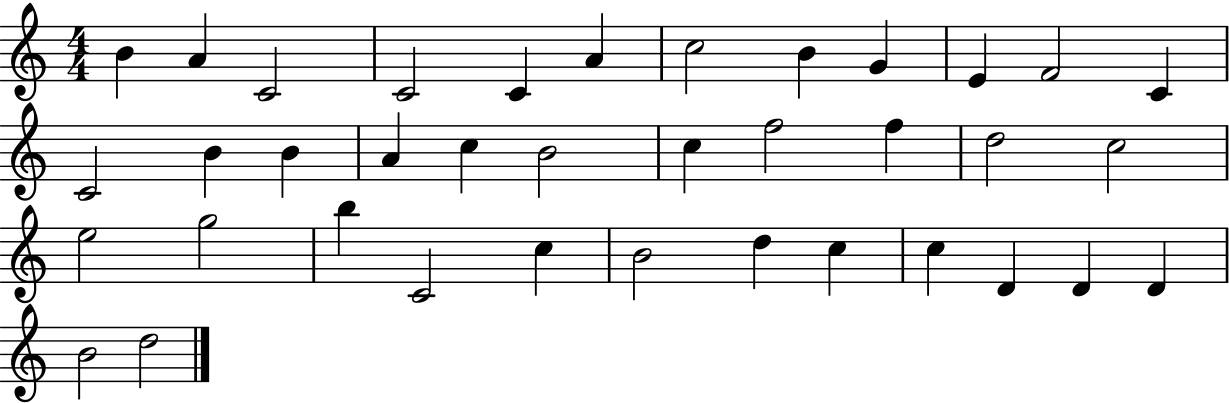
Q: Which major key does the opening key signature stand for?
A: C major